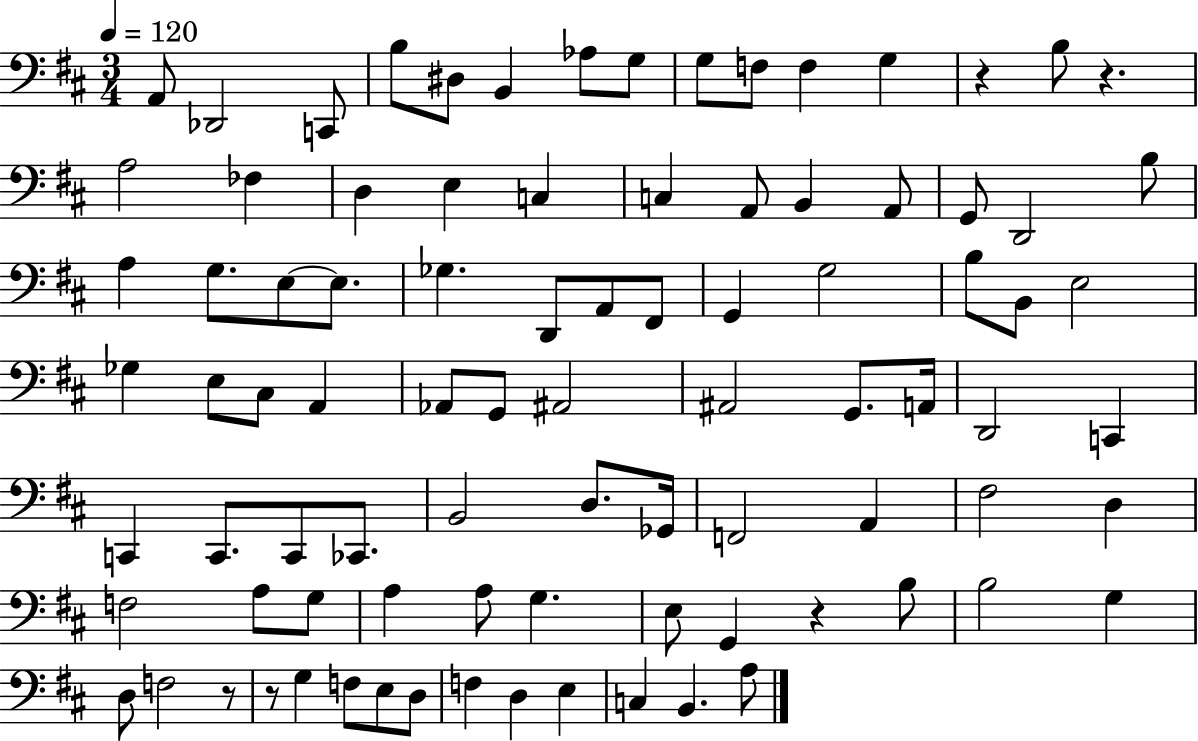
X:1
T:
M:3/4
L:1/8
Q:1/4=120
K:D clef=bass
A,, _D,,4 =C,, | B, ^D, B,,2 _A, G, | G, =F, =F,2 G,2 | z2 B, z3 |
A,4 _F,2 | D,2 E,2 =C,2 | =C,2 A,, B,,2 A,, | G,, D,,4 B, |
A,2 G,3/2 E,- E,3/2 | _G,3 D,, A,, F,, | G,,2 G,4 | B, B,, E,4 |
_G,2 E, C, A,,2 | _A,, G,, ^A,,4 | ^A,,4 G,,3/2 =A,,/2 | D,,4 =C,,2 |
=C,,2 =C,,3/2 =C,, _C,,3/2 | B,,4 D,3/2 _G,,/2 | =F,,4 A,,2 | F,4 D,2 |
=F,4 A, G, | A,2 A, G,3 | E, G,,2 z2 B, | B,4 G,2 |
D, =F,4 z | z G,2 =F, E, D, | =F,2 D,2 E,2 | =C,2 B,,3 A, |]